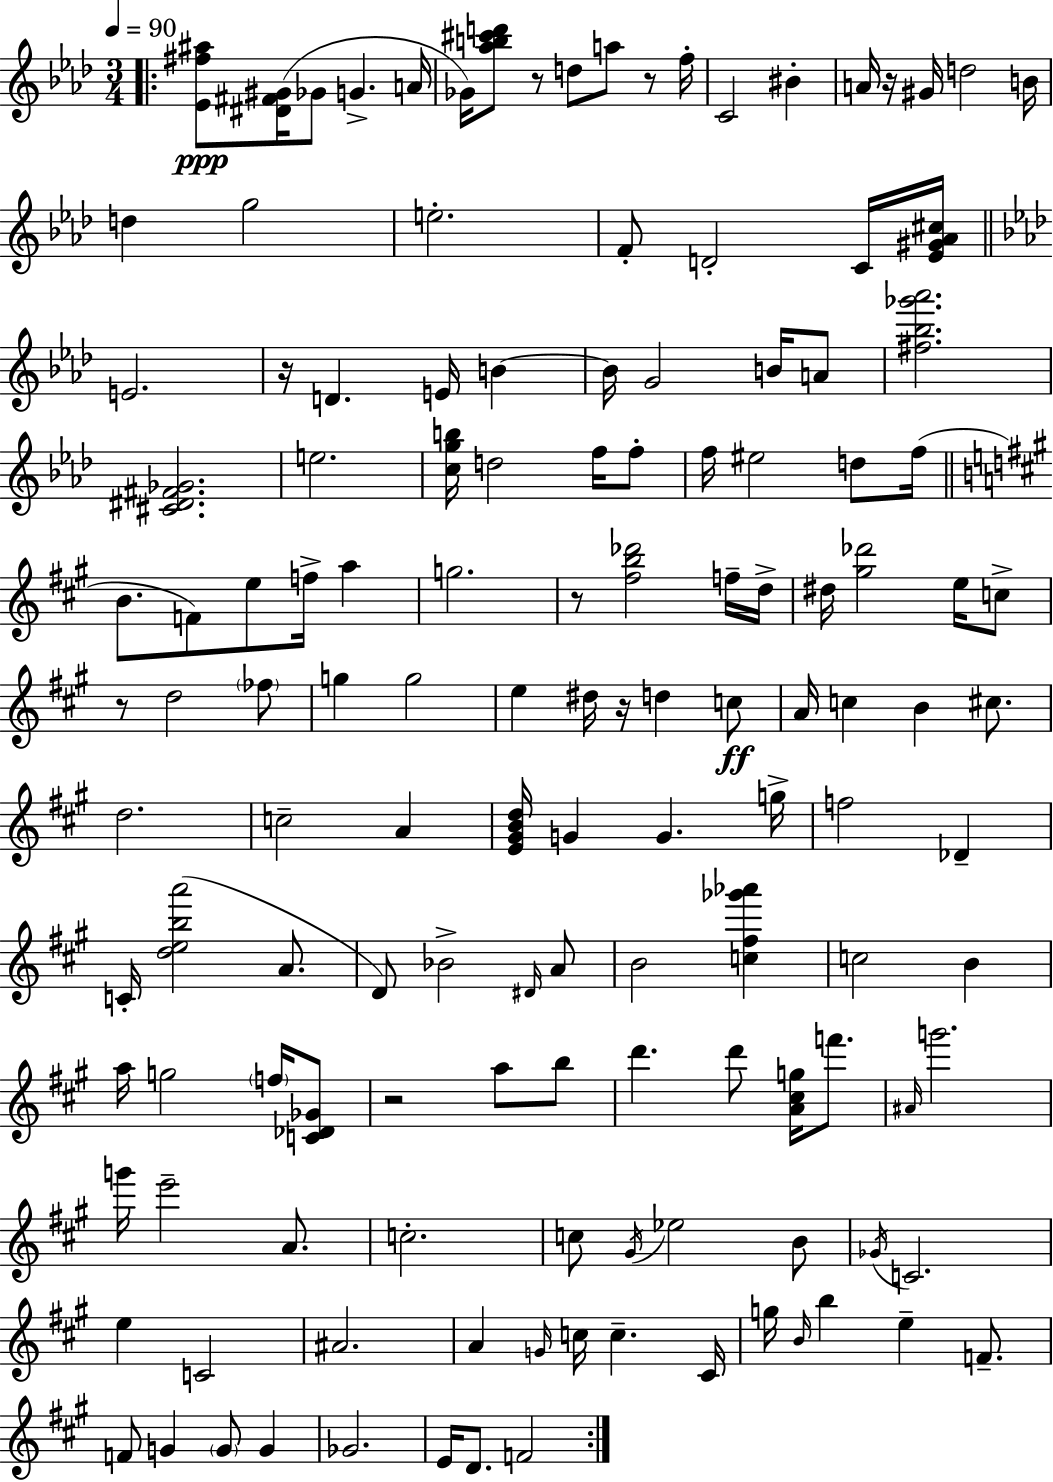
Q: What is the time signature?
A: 3/4